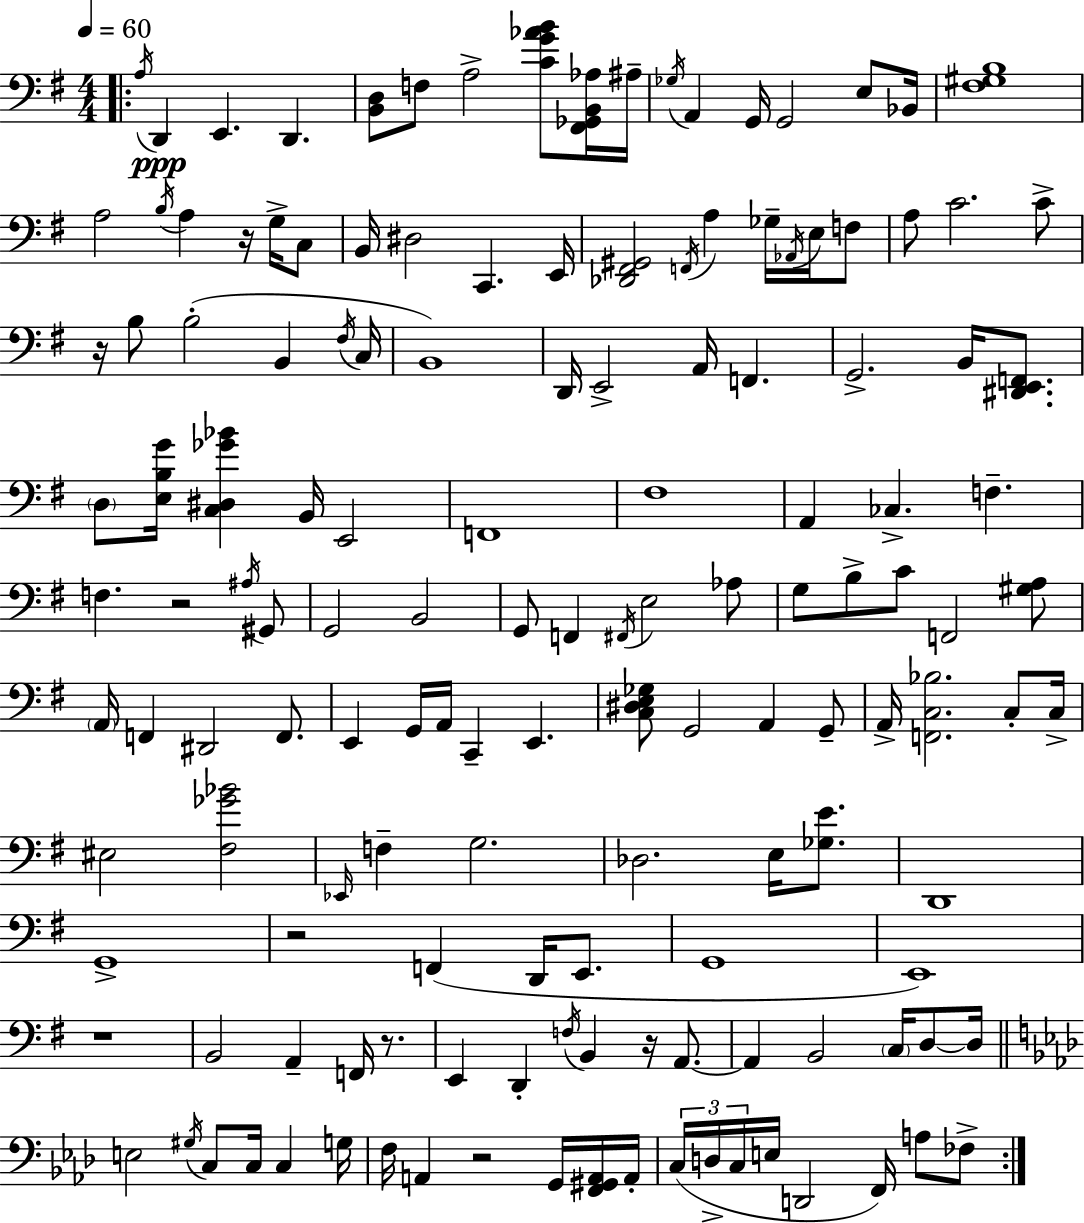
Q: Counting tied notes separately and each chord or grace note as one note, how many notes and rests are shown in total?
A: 146